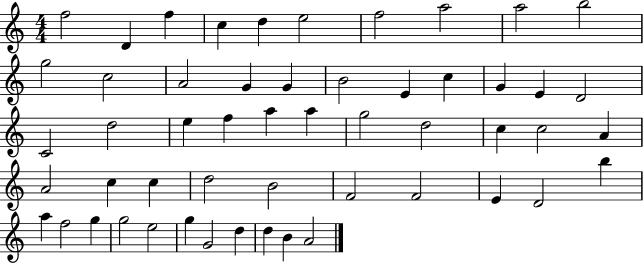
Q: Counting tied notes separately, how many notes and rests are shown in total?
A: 53